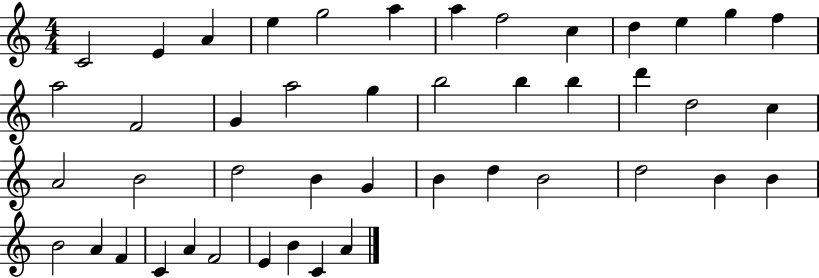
C4/h E4/q A4/q E5/q G5/h A5/q A5/q F5/h C5/q D5/q E5/q G5/q F5/q A5/h F4/h G4/q A5/h G5/q B5/h B5/q B5/q D6/q D5/h C5/q A4/h B4/h D5/h B4/q G4/q B4/q D5/q B4/h D5/h B4/q B4/q B4/h A4/q F4/q C4/q A4/q F4/h E4/q B4/q C4/q A4/q